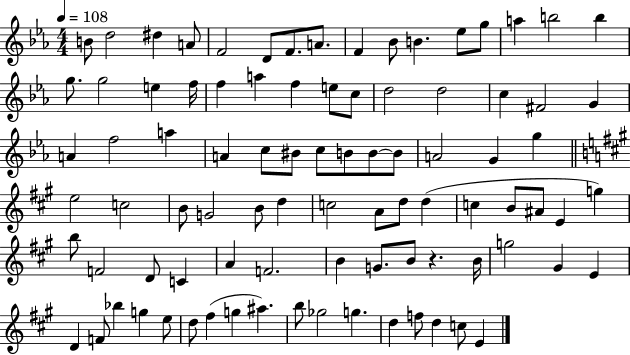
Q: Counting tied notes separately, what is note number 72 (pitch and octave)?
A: D4